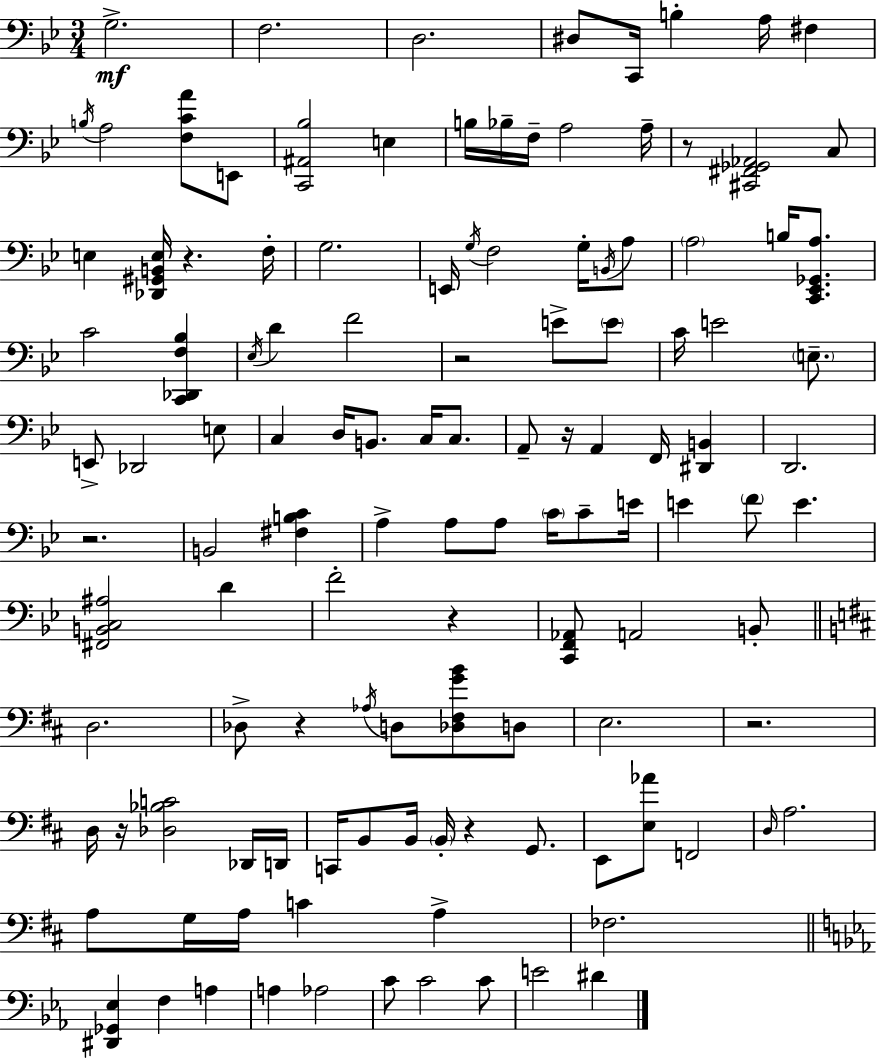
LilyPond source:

{
  \clef bass
  \numericTimeSignature
  \time 3/4
  \key bes \major
  g2.->\mf | f2. | d2. | dis8 c,16 b4-. a16 fis4 | \break \acciaccatura { b16 } a2 <f c' a'>8 e,8 | <c, ais, bes>2 e4 | b16 bes16-- f16-- a2 a16-- | r8 <cis, fis, ges, aes,>2 c8 | \break e4 <des, gis, b, e>16 r4. f16-. | g2. | e,16 \acciaccatura { g16 } f2 g16-. \acciaccatura { b,16 } a8 | \parenthesize a2 b16 <c, ees, ges, a>8. | \break c'2 <c, des, f bes>4 | \acciaccatura { ees16 } d'4 f'2 | r2 e'8-> \parenthesize e'8 | c'16 e'2 \parenthesize e8.-- | \break e,8-> des,2 e8 | c4 d16 b,8. c16 c8. | a,8-- r16 a,4 f,16 <dis, b,>4 | d,2. | \break r2. | b,2 <fis b c'>4 | a4-> a8 a8 \parenthesize c'16 c'8-- e'16 | e'4 \parenthesize f'8 e'4. | \break <fis, b, c ais>2 d'4 | f'2-. r4 | <c, f, aes,>8 a,2 b,8-. | \bar "||" \break \key d \major d2. | des8-> r4 \acciaccatura { aes16 } d8 <des fis g' b'>8 d8 | e2. | r2. | \break d16 r16 <des bes c'>2 des,16 d,16 | c,16 b,8 b,16 \parenthesize b,16-. r4 g,8. | e,8 <e aes'>8 f,2 | \grace { d16 } a2. | \break a8 g16 a16 c'4 a4-> | fes2. | \bar "||" \break \key ees \major <dis, ges, ees>4 f4 a4 | a4 aes2 | c'8 c'2 c'8 | e'2 dis'4 | \break \bar "|."
}